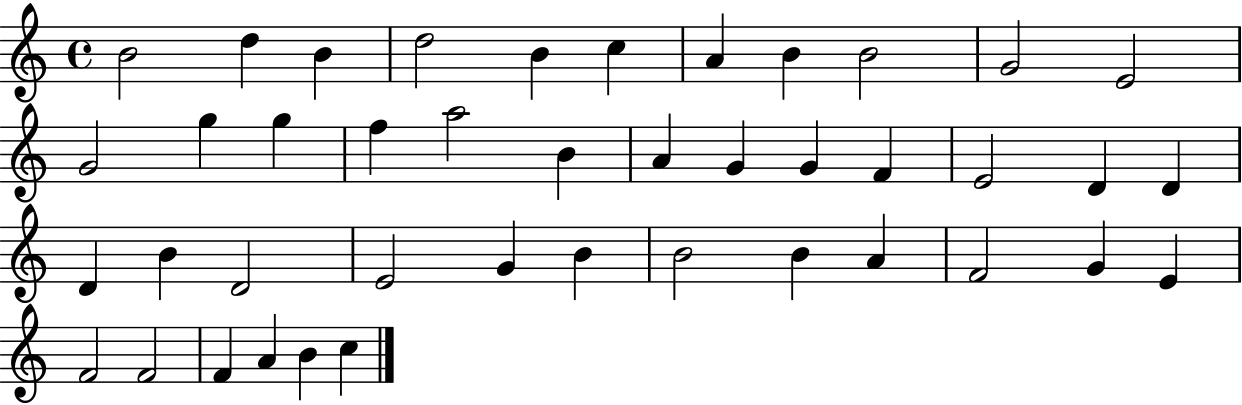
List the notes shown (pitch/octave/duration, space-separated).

B4/h D5/q B4/q D5/h B4/q C5/q A4/q B4/q B4/h G4/h E4/h G4/h G5/q G5/q F5/q A5/h B4/q A4/q G4/q G4/q F4/q E4/h D4/q D4/q D4/q B4/q D4/h E4/h G4/q B4/q B4/h B4/q A4/q F4/h G4/q E4/q F4/h F4/h F4/q A4/q B4/q C5/q